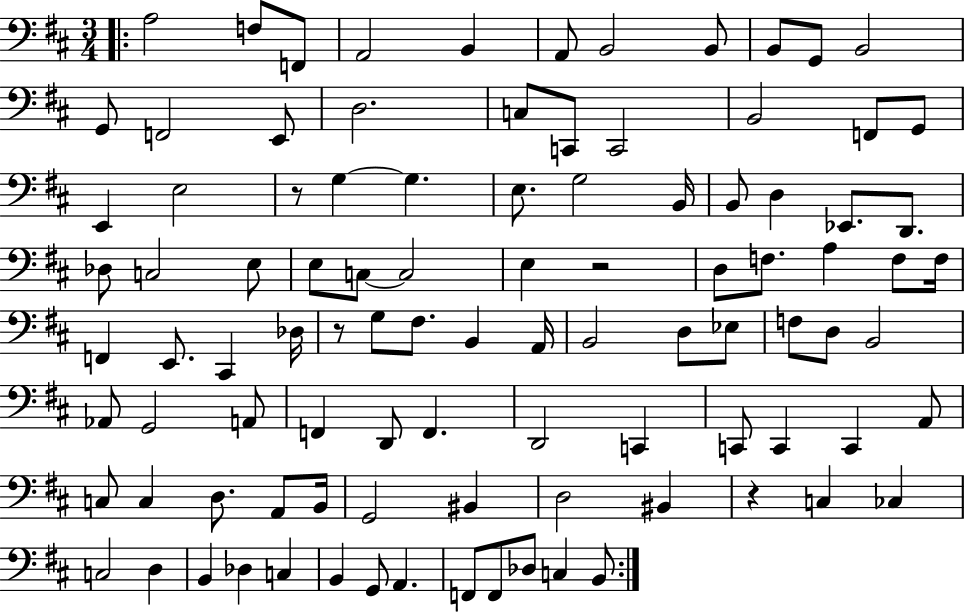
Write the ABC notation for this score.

X:1
T:
M:3/4
L:1/8
K:D clef=bass
|: A,4 =F, =F,, | A,,4 B,,2 | A,, B,,4 B,, | B,, G,, B,,4 |
G,, =F,,4 E,, | D,6 | =C, =C,, =C,,4 | B,,4 =F,, G,, |
E,,2 E,4 | z G,2- G,3 | E,3/2 G,4 B,,/2 | B,, D,2 _E,,3/2 D,,3/2 |
_D, =C,4 E, | E, =C,- =C,4 | E,2 z4 | D, =F,3/2 A,2 =F, =F,/2 |
=F,,2 E,,3/2 C,,2 _D,/2 | z G, F,3/2 B,,2 A,,/2 | B,,4 D, _E, | =F, D, B,,4 |
_A,, G,,4 =A,, | =F,,2 D,, =F,,3 | D,,4 =C,,2 | =C,, =C,,2 =C,,2 A,, |
=C, =C,2 D,3/2 A,, B,,/2 | G,,4 ^B,,2 | D,4 ^B,,2 | z2 =C,2 _C,2 |
=C,4 D,2 | B,,2 _D,2 =C,2 | B,,2 G,, A,,3 | =F,, =F,, _D, =C,2 B,, :|